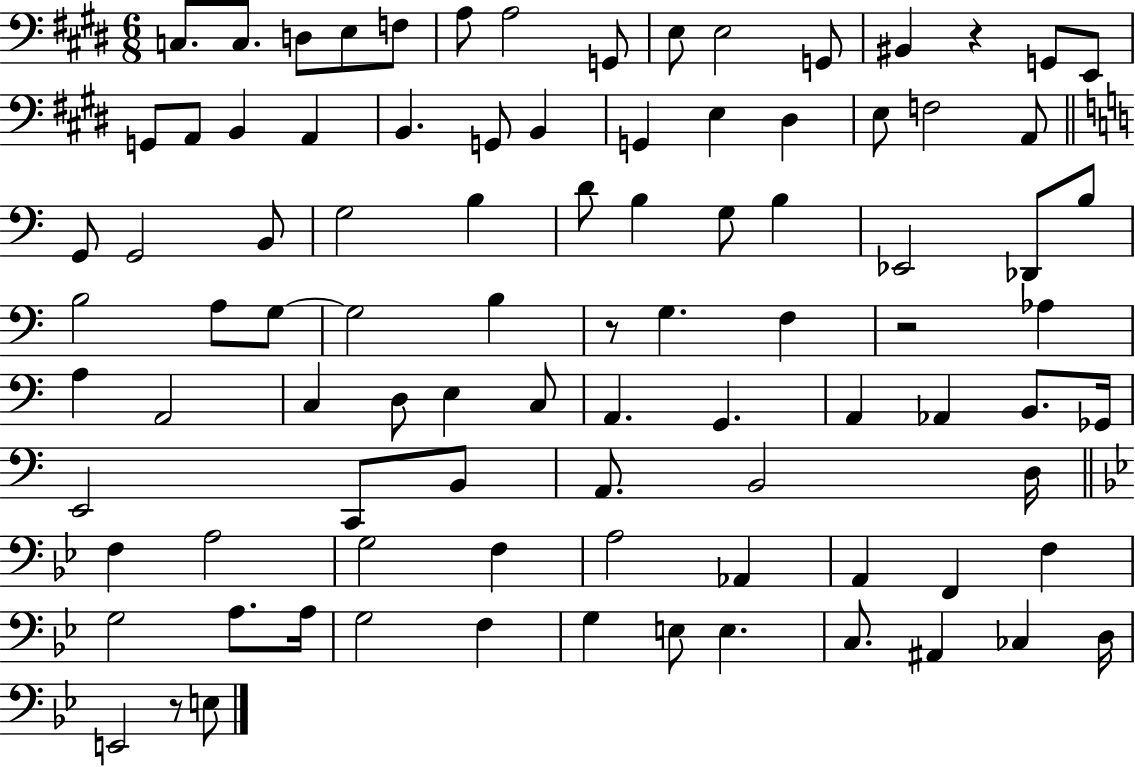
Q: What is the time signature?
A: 6/8